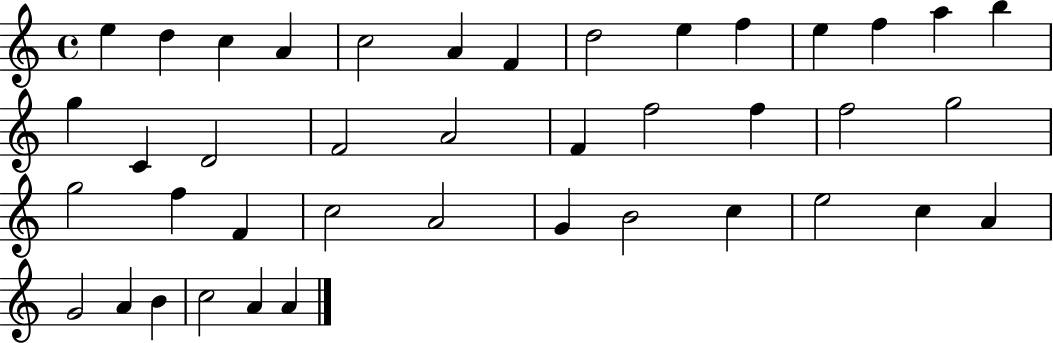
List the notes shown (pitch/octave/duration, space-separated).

E5/q D5/q C5/q A4/q C5/h A4/q F4/q D5/h E5/q F5/q E5/q F5/q A5/q B5/q G5/q C4/q D4/h F4/h A4/h F4/q F5/h F5/q F5/h G5/h G5/h F5/q F4/q C5/h A4/h G4/q B4/h C5/q E5/h C5/q A4/q G4/h A4/q B4/q C5/h A4/q A4/q